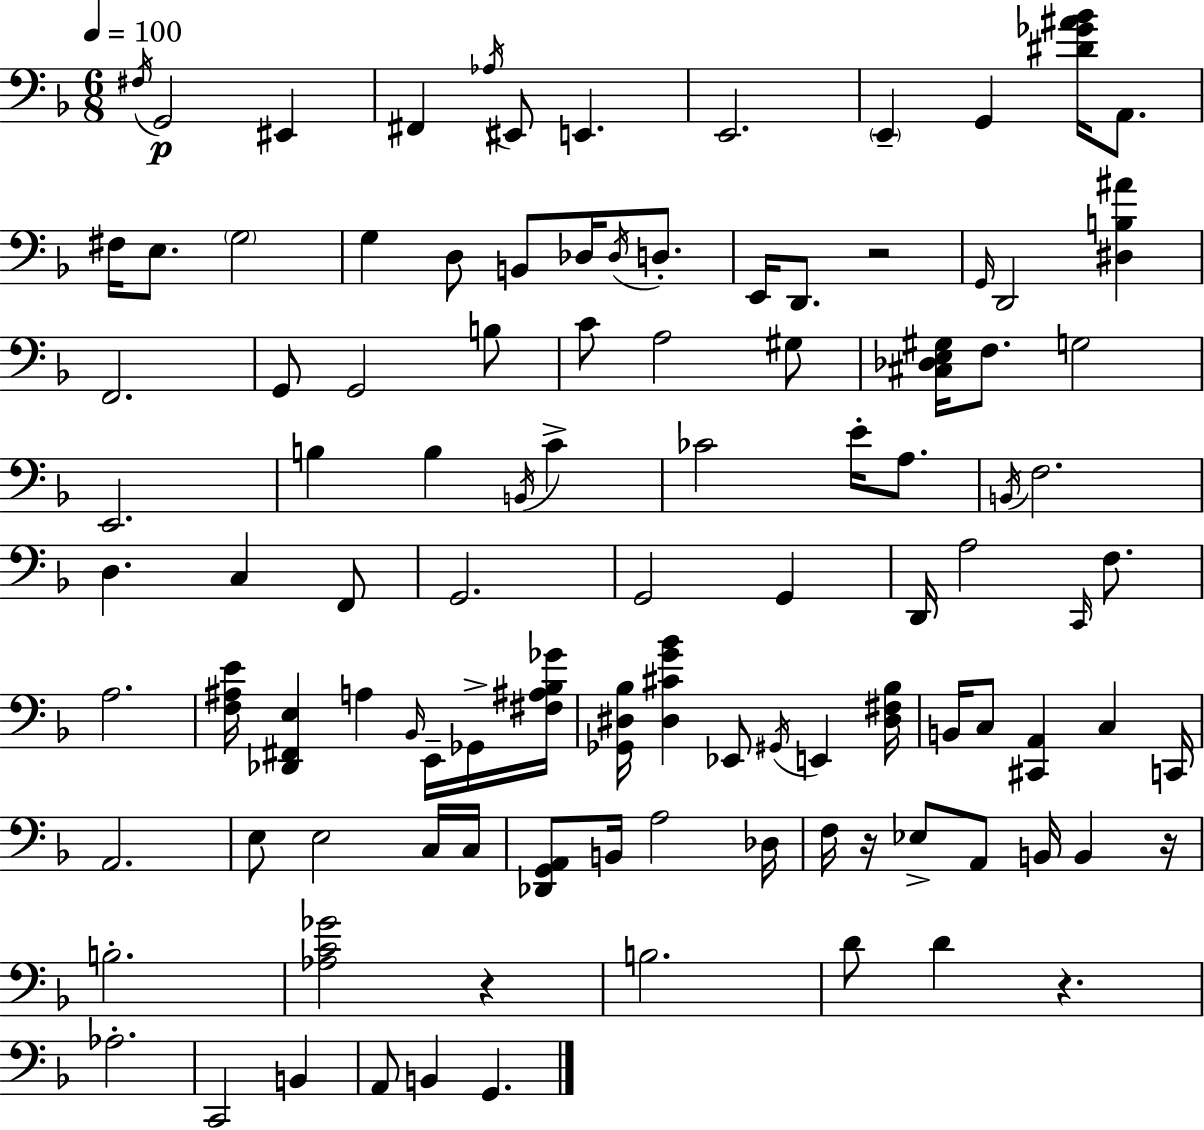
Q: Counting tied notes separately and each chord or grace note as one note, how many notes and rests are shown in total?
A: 105